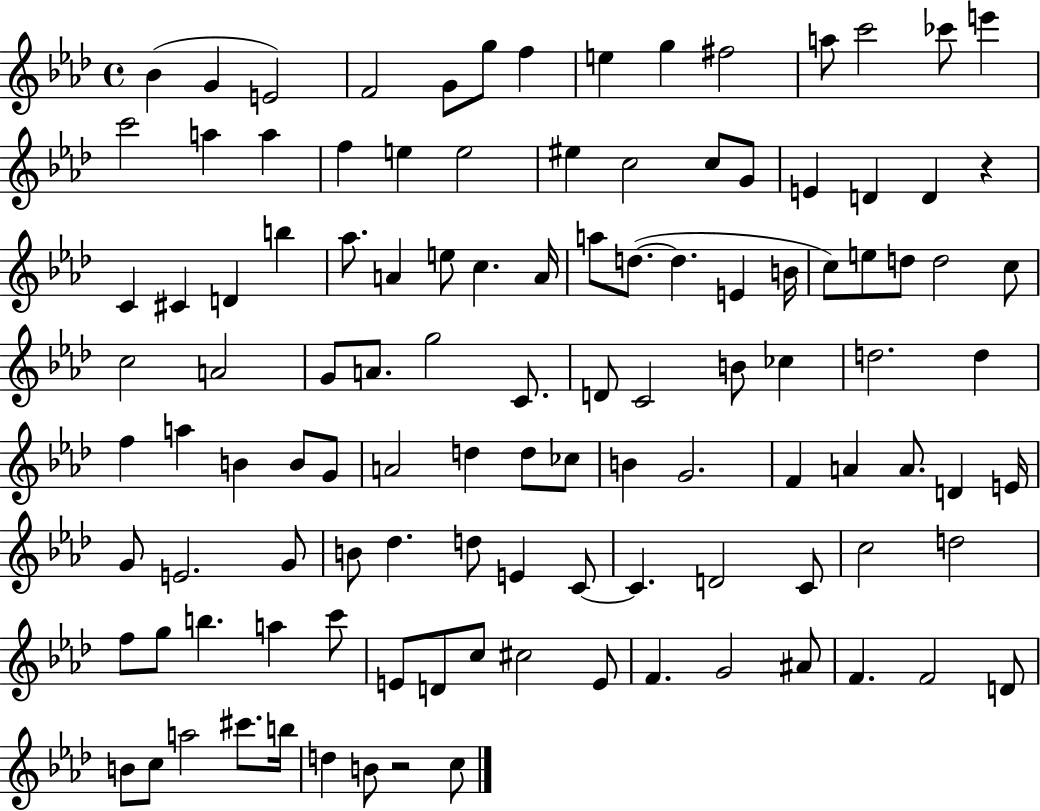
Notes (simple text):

Bb4/q G4/q E4/h F4/h G4/e G5/e F5/q E5/q G5/q F#5/h A5/e C6/h Cb6/e E6/q C6/h A5/q A5/q F5/q E5/q E5/h E#5/q C5/h C5/e G4/e E4/q D4/q D4/q R/q C4/q C#4/q D4/q B5/q Ab5/e. A4/q E5/e C5/q. A4/s A5/e D5/e. D5/q. E4/q B4/s C5/e E5/e D5/e D5/h C5/e C5/h A4/h G4/e A4/e. G5/h C4/e. D4/e C4/h B4/e Cb5/q D5/h. D5/q F5/q A5/q B4/q B4/e G4/e A4/h D5/q D5/e Cb5/e B4/q G4/h. F4/q A4/q A4/e. D4/q E4/s G4/e E4/h. G4/e B4/e Db5/q. D5/e E4/q C4/e C4/q. D4/h C4/e C5/h D5/h F5/e G5/e B5/q. A5/q C6/e E4/e D4/e C5/e C#5/h E4/e F4/q. G4/h A#4/e F4/q. F4/h D4/e B4/e C5/e A5/h C#6/e. B5/s D5/q B4/e R/h C5/e